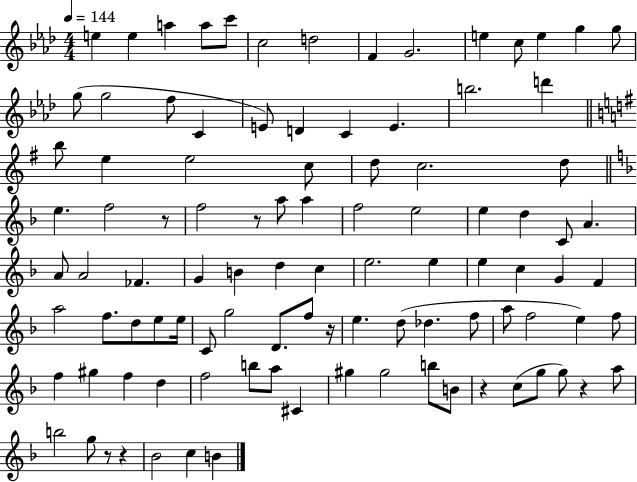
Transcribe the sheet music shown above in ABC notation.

X:1
T:
M:4/4
L:1/8
Q:1/4=144
K:Ab
=e2 =e2 =a2 =a c' | c4 =d4 | F2 G6 | =e2 c =e2 g2 g |
(g g4 f C2 | =E) =D2 C2 =E3 | =b6 =d'2 ||
K:Em
b e2 e4 c | d c6 d ||
K:Dm
e3 f4 z | f4 z a a2 | f4 e4 | e2 d2 C A3 |
A A4 _F3 | G2 =B2 d2 c2 | e6 e2 | e2 c2 G2 F2 |
a4 f3/2 d e e/2 | C g4 D3/2 f z/2 | e3 (d _d3 f | a f4 e2) f |
f2 ^g2 f2 d2 | f4 =b a ^C2 | ^g2 ^g4 =b =B | z2 (c g g) z2 a |
=b4 g z z2 | B4 c2 =B2 |]